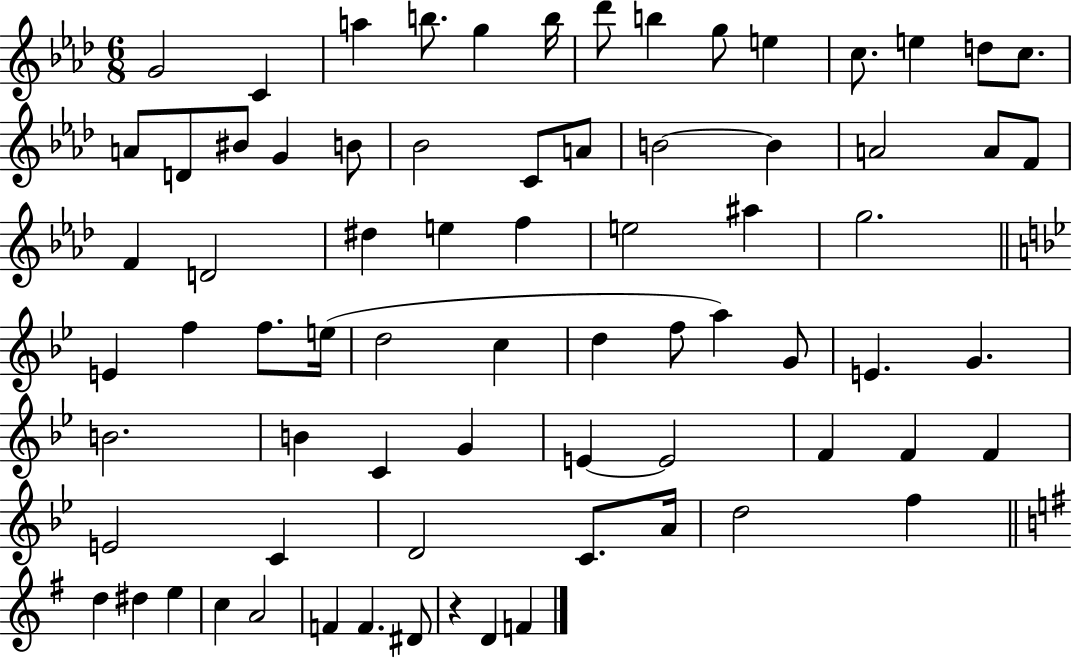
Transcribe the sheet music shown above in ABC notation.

X:1
T:
M:6/8
L:1/8
K:Ab
G4 C2 | =a2 =b3/2 g2 =b/2 | d' =b2 g =e2 | c3/2 =e2 =d c3/2 |
=A =D ^B G2 =B | B4 C =A | =B4- =B2 | =A4 =A F |
F2 =D4 | ^d2 =e2 f2 | =e4 ^a2 | g6 ||
K:Gm
=E2 f2 f3/2 (=e/2 | d4 c2 | d2 f a2) G | =E3 G3 |
=B6 | =B2 C2 G2 | =E2- =E4 | F2 F2 F2 |
=E4 C2 | D4 C3/2 A/2 | d4 f2 ||
K:G
d2 ^d2 e2 | c2 A4 | =F2 =F3 ^D | z2 D2 =F2 |]